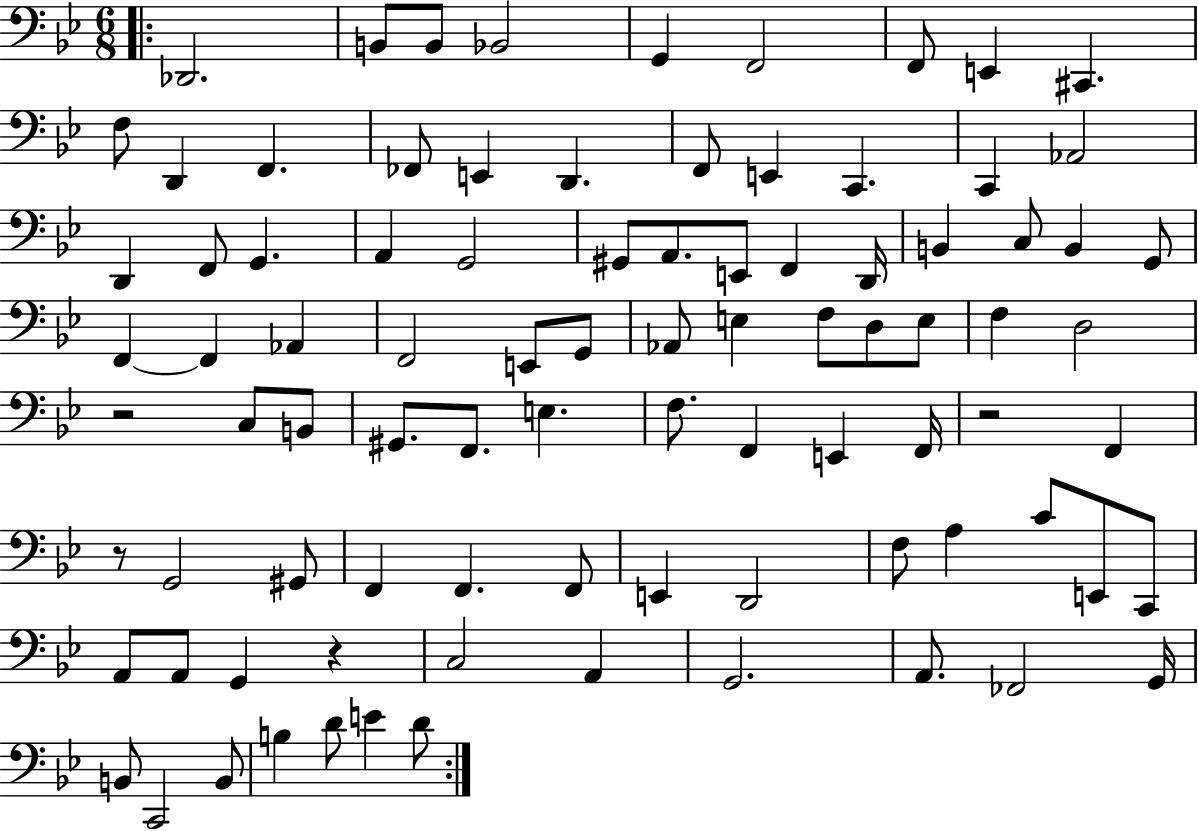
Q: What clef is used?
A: bass